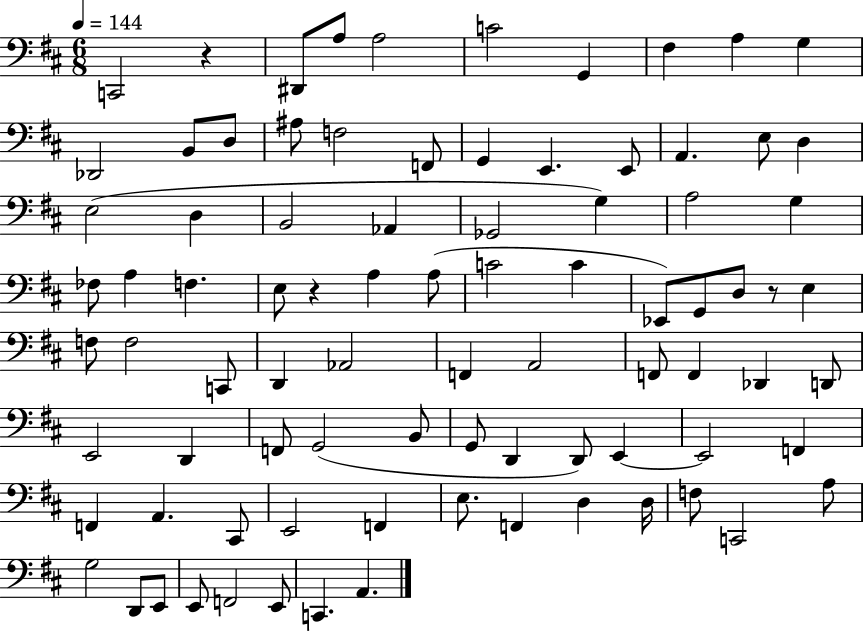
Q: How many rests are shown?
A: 3